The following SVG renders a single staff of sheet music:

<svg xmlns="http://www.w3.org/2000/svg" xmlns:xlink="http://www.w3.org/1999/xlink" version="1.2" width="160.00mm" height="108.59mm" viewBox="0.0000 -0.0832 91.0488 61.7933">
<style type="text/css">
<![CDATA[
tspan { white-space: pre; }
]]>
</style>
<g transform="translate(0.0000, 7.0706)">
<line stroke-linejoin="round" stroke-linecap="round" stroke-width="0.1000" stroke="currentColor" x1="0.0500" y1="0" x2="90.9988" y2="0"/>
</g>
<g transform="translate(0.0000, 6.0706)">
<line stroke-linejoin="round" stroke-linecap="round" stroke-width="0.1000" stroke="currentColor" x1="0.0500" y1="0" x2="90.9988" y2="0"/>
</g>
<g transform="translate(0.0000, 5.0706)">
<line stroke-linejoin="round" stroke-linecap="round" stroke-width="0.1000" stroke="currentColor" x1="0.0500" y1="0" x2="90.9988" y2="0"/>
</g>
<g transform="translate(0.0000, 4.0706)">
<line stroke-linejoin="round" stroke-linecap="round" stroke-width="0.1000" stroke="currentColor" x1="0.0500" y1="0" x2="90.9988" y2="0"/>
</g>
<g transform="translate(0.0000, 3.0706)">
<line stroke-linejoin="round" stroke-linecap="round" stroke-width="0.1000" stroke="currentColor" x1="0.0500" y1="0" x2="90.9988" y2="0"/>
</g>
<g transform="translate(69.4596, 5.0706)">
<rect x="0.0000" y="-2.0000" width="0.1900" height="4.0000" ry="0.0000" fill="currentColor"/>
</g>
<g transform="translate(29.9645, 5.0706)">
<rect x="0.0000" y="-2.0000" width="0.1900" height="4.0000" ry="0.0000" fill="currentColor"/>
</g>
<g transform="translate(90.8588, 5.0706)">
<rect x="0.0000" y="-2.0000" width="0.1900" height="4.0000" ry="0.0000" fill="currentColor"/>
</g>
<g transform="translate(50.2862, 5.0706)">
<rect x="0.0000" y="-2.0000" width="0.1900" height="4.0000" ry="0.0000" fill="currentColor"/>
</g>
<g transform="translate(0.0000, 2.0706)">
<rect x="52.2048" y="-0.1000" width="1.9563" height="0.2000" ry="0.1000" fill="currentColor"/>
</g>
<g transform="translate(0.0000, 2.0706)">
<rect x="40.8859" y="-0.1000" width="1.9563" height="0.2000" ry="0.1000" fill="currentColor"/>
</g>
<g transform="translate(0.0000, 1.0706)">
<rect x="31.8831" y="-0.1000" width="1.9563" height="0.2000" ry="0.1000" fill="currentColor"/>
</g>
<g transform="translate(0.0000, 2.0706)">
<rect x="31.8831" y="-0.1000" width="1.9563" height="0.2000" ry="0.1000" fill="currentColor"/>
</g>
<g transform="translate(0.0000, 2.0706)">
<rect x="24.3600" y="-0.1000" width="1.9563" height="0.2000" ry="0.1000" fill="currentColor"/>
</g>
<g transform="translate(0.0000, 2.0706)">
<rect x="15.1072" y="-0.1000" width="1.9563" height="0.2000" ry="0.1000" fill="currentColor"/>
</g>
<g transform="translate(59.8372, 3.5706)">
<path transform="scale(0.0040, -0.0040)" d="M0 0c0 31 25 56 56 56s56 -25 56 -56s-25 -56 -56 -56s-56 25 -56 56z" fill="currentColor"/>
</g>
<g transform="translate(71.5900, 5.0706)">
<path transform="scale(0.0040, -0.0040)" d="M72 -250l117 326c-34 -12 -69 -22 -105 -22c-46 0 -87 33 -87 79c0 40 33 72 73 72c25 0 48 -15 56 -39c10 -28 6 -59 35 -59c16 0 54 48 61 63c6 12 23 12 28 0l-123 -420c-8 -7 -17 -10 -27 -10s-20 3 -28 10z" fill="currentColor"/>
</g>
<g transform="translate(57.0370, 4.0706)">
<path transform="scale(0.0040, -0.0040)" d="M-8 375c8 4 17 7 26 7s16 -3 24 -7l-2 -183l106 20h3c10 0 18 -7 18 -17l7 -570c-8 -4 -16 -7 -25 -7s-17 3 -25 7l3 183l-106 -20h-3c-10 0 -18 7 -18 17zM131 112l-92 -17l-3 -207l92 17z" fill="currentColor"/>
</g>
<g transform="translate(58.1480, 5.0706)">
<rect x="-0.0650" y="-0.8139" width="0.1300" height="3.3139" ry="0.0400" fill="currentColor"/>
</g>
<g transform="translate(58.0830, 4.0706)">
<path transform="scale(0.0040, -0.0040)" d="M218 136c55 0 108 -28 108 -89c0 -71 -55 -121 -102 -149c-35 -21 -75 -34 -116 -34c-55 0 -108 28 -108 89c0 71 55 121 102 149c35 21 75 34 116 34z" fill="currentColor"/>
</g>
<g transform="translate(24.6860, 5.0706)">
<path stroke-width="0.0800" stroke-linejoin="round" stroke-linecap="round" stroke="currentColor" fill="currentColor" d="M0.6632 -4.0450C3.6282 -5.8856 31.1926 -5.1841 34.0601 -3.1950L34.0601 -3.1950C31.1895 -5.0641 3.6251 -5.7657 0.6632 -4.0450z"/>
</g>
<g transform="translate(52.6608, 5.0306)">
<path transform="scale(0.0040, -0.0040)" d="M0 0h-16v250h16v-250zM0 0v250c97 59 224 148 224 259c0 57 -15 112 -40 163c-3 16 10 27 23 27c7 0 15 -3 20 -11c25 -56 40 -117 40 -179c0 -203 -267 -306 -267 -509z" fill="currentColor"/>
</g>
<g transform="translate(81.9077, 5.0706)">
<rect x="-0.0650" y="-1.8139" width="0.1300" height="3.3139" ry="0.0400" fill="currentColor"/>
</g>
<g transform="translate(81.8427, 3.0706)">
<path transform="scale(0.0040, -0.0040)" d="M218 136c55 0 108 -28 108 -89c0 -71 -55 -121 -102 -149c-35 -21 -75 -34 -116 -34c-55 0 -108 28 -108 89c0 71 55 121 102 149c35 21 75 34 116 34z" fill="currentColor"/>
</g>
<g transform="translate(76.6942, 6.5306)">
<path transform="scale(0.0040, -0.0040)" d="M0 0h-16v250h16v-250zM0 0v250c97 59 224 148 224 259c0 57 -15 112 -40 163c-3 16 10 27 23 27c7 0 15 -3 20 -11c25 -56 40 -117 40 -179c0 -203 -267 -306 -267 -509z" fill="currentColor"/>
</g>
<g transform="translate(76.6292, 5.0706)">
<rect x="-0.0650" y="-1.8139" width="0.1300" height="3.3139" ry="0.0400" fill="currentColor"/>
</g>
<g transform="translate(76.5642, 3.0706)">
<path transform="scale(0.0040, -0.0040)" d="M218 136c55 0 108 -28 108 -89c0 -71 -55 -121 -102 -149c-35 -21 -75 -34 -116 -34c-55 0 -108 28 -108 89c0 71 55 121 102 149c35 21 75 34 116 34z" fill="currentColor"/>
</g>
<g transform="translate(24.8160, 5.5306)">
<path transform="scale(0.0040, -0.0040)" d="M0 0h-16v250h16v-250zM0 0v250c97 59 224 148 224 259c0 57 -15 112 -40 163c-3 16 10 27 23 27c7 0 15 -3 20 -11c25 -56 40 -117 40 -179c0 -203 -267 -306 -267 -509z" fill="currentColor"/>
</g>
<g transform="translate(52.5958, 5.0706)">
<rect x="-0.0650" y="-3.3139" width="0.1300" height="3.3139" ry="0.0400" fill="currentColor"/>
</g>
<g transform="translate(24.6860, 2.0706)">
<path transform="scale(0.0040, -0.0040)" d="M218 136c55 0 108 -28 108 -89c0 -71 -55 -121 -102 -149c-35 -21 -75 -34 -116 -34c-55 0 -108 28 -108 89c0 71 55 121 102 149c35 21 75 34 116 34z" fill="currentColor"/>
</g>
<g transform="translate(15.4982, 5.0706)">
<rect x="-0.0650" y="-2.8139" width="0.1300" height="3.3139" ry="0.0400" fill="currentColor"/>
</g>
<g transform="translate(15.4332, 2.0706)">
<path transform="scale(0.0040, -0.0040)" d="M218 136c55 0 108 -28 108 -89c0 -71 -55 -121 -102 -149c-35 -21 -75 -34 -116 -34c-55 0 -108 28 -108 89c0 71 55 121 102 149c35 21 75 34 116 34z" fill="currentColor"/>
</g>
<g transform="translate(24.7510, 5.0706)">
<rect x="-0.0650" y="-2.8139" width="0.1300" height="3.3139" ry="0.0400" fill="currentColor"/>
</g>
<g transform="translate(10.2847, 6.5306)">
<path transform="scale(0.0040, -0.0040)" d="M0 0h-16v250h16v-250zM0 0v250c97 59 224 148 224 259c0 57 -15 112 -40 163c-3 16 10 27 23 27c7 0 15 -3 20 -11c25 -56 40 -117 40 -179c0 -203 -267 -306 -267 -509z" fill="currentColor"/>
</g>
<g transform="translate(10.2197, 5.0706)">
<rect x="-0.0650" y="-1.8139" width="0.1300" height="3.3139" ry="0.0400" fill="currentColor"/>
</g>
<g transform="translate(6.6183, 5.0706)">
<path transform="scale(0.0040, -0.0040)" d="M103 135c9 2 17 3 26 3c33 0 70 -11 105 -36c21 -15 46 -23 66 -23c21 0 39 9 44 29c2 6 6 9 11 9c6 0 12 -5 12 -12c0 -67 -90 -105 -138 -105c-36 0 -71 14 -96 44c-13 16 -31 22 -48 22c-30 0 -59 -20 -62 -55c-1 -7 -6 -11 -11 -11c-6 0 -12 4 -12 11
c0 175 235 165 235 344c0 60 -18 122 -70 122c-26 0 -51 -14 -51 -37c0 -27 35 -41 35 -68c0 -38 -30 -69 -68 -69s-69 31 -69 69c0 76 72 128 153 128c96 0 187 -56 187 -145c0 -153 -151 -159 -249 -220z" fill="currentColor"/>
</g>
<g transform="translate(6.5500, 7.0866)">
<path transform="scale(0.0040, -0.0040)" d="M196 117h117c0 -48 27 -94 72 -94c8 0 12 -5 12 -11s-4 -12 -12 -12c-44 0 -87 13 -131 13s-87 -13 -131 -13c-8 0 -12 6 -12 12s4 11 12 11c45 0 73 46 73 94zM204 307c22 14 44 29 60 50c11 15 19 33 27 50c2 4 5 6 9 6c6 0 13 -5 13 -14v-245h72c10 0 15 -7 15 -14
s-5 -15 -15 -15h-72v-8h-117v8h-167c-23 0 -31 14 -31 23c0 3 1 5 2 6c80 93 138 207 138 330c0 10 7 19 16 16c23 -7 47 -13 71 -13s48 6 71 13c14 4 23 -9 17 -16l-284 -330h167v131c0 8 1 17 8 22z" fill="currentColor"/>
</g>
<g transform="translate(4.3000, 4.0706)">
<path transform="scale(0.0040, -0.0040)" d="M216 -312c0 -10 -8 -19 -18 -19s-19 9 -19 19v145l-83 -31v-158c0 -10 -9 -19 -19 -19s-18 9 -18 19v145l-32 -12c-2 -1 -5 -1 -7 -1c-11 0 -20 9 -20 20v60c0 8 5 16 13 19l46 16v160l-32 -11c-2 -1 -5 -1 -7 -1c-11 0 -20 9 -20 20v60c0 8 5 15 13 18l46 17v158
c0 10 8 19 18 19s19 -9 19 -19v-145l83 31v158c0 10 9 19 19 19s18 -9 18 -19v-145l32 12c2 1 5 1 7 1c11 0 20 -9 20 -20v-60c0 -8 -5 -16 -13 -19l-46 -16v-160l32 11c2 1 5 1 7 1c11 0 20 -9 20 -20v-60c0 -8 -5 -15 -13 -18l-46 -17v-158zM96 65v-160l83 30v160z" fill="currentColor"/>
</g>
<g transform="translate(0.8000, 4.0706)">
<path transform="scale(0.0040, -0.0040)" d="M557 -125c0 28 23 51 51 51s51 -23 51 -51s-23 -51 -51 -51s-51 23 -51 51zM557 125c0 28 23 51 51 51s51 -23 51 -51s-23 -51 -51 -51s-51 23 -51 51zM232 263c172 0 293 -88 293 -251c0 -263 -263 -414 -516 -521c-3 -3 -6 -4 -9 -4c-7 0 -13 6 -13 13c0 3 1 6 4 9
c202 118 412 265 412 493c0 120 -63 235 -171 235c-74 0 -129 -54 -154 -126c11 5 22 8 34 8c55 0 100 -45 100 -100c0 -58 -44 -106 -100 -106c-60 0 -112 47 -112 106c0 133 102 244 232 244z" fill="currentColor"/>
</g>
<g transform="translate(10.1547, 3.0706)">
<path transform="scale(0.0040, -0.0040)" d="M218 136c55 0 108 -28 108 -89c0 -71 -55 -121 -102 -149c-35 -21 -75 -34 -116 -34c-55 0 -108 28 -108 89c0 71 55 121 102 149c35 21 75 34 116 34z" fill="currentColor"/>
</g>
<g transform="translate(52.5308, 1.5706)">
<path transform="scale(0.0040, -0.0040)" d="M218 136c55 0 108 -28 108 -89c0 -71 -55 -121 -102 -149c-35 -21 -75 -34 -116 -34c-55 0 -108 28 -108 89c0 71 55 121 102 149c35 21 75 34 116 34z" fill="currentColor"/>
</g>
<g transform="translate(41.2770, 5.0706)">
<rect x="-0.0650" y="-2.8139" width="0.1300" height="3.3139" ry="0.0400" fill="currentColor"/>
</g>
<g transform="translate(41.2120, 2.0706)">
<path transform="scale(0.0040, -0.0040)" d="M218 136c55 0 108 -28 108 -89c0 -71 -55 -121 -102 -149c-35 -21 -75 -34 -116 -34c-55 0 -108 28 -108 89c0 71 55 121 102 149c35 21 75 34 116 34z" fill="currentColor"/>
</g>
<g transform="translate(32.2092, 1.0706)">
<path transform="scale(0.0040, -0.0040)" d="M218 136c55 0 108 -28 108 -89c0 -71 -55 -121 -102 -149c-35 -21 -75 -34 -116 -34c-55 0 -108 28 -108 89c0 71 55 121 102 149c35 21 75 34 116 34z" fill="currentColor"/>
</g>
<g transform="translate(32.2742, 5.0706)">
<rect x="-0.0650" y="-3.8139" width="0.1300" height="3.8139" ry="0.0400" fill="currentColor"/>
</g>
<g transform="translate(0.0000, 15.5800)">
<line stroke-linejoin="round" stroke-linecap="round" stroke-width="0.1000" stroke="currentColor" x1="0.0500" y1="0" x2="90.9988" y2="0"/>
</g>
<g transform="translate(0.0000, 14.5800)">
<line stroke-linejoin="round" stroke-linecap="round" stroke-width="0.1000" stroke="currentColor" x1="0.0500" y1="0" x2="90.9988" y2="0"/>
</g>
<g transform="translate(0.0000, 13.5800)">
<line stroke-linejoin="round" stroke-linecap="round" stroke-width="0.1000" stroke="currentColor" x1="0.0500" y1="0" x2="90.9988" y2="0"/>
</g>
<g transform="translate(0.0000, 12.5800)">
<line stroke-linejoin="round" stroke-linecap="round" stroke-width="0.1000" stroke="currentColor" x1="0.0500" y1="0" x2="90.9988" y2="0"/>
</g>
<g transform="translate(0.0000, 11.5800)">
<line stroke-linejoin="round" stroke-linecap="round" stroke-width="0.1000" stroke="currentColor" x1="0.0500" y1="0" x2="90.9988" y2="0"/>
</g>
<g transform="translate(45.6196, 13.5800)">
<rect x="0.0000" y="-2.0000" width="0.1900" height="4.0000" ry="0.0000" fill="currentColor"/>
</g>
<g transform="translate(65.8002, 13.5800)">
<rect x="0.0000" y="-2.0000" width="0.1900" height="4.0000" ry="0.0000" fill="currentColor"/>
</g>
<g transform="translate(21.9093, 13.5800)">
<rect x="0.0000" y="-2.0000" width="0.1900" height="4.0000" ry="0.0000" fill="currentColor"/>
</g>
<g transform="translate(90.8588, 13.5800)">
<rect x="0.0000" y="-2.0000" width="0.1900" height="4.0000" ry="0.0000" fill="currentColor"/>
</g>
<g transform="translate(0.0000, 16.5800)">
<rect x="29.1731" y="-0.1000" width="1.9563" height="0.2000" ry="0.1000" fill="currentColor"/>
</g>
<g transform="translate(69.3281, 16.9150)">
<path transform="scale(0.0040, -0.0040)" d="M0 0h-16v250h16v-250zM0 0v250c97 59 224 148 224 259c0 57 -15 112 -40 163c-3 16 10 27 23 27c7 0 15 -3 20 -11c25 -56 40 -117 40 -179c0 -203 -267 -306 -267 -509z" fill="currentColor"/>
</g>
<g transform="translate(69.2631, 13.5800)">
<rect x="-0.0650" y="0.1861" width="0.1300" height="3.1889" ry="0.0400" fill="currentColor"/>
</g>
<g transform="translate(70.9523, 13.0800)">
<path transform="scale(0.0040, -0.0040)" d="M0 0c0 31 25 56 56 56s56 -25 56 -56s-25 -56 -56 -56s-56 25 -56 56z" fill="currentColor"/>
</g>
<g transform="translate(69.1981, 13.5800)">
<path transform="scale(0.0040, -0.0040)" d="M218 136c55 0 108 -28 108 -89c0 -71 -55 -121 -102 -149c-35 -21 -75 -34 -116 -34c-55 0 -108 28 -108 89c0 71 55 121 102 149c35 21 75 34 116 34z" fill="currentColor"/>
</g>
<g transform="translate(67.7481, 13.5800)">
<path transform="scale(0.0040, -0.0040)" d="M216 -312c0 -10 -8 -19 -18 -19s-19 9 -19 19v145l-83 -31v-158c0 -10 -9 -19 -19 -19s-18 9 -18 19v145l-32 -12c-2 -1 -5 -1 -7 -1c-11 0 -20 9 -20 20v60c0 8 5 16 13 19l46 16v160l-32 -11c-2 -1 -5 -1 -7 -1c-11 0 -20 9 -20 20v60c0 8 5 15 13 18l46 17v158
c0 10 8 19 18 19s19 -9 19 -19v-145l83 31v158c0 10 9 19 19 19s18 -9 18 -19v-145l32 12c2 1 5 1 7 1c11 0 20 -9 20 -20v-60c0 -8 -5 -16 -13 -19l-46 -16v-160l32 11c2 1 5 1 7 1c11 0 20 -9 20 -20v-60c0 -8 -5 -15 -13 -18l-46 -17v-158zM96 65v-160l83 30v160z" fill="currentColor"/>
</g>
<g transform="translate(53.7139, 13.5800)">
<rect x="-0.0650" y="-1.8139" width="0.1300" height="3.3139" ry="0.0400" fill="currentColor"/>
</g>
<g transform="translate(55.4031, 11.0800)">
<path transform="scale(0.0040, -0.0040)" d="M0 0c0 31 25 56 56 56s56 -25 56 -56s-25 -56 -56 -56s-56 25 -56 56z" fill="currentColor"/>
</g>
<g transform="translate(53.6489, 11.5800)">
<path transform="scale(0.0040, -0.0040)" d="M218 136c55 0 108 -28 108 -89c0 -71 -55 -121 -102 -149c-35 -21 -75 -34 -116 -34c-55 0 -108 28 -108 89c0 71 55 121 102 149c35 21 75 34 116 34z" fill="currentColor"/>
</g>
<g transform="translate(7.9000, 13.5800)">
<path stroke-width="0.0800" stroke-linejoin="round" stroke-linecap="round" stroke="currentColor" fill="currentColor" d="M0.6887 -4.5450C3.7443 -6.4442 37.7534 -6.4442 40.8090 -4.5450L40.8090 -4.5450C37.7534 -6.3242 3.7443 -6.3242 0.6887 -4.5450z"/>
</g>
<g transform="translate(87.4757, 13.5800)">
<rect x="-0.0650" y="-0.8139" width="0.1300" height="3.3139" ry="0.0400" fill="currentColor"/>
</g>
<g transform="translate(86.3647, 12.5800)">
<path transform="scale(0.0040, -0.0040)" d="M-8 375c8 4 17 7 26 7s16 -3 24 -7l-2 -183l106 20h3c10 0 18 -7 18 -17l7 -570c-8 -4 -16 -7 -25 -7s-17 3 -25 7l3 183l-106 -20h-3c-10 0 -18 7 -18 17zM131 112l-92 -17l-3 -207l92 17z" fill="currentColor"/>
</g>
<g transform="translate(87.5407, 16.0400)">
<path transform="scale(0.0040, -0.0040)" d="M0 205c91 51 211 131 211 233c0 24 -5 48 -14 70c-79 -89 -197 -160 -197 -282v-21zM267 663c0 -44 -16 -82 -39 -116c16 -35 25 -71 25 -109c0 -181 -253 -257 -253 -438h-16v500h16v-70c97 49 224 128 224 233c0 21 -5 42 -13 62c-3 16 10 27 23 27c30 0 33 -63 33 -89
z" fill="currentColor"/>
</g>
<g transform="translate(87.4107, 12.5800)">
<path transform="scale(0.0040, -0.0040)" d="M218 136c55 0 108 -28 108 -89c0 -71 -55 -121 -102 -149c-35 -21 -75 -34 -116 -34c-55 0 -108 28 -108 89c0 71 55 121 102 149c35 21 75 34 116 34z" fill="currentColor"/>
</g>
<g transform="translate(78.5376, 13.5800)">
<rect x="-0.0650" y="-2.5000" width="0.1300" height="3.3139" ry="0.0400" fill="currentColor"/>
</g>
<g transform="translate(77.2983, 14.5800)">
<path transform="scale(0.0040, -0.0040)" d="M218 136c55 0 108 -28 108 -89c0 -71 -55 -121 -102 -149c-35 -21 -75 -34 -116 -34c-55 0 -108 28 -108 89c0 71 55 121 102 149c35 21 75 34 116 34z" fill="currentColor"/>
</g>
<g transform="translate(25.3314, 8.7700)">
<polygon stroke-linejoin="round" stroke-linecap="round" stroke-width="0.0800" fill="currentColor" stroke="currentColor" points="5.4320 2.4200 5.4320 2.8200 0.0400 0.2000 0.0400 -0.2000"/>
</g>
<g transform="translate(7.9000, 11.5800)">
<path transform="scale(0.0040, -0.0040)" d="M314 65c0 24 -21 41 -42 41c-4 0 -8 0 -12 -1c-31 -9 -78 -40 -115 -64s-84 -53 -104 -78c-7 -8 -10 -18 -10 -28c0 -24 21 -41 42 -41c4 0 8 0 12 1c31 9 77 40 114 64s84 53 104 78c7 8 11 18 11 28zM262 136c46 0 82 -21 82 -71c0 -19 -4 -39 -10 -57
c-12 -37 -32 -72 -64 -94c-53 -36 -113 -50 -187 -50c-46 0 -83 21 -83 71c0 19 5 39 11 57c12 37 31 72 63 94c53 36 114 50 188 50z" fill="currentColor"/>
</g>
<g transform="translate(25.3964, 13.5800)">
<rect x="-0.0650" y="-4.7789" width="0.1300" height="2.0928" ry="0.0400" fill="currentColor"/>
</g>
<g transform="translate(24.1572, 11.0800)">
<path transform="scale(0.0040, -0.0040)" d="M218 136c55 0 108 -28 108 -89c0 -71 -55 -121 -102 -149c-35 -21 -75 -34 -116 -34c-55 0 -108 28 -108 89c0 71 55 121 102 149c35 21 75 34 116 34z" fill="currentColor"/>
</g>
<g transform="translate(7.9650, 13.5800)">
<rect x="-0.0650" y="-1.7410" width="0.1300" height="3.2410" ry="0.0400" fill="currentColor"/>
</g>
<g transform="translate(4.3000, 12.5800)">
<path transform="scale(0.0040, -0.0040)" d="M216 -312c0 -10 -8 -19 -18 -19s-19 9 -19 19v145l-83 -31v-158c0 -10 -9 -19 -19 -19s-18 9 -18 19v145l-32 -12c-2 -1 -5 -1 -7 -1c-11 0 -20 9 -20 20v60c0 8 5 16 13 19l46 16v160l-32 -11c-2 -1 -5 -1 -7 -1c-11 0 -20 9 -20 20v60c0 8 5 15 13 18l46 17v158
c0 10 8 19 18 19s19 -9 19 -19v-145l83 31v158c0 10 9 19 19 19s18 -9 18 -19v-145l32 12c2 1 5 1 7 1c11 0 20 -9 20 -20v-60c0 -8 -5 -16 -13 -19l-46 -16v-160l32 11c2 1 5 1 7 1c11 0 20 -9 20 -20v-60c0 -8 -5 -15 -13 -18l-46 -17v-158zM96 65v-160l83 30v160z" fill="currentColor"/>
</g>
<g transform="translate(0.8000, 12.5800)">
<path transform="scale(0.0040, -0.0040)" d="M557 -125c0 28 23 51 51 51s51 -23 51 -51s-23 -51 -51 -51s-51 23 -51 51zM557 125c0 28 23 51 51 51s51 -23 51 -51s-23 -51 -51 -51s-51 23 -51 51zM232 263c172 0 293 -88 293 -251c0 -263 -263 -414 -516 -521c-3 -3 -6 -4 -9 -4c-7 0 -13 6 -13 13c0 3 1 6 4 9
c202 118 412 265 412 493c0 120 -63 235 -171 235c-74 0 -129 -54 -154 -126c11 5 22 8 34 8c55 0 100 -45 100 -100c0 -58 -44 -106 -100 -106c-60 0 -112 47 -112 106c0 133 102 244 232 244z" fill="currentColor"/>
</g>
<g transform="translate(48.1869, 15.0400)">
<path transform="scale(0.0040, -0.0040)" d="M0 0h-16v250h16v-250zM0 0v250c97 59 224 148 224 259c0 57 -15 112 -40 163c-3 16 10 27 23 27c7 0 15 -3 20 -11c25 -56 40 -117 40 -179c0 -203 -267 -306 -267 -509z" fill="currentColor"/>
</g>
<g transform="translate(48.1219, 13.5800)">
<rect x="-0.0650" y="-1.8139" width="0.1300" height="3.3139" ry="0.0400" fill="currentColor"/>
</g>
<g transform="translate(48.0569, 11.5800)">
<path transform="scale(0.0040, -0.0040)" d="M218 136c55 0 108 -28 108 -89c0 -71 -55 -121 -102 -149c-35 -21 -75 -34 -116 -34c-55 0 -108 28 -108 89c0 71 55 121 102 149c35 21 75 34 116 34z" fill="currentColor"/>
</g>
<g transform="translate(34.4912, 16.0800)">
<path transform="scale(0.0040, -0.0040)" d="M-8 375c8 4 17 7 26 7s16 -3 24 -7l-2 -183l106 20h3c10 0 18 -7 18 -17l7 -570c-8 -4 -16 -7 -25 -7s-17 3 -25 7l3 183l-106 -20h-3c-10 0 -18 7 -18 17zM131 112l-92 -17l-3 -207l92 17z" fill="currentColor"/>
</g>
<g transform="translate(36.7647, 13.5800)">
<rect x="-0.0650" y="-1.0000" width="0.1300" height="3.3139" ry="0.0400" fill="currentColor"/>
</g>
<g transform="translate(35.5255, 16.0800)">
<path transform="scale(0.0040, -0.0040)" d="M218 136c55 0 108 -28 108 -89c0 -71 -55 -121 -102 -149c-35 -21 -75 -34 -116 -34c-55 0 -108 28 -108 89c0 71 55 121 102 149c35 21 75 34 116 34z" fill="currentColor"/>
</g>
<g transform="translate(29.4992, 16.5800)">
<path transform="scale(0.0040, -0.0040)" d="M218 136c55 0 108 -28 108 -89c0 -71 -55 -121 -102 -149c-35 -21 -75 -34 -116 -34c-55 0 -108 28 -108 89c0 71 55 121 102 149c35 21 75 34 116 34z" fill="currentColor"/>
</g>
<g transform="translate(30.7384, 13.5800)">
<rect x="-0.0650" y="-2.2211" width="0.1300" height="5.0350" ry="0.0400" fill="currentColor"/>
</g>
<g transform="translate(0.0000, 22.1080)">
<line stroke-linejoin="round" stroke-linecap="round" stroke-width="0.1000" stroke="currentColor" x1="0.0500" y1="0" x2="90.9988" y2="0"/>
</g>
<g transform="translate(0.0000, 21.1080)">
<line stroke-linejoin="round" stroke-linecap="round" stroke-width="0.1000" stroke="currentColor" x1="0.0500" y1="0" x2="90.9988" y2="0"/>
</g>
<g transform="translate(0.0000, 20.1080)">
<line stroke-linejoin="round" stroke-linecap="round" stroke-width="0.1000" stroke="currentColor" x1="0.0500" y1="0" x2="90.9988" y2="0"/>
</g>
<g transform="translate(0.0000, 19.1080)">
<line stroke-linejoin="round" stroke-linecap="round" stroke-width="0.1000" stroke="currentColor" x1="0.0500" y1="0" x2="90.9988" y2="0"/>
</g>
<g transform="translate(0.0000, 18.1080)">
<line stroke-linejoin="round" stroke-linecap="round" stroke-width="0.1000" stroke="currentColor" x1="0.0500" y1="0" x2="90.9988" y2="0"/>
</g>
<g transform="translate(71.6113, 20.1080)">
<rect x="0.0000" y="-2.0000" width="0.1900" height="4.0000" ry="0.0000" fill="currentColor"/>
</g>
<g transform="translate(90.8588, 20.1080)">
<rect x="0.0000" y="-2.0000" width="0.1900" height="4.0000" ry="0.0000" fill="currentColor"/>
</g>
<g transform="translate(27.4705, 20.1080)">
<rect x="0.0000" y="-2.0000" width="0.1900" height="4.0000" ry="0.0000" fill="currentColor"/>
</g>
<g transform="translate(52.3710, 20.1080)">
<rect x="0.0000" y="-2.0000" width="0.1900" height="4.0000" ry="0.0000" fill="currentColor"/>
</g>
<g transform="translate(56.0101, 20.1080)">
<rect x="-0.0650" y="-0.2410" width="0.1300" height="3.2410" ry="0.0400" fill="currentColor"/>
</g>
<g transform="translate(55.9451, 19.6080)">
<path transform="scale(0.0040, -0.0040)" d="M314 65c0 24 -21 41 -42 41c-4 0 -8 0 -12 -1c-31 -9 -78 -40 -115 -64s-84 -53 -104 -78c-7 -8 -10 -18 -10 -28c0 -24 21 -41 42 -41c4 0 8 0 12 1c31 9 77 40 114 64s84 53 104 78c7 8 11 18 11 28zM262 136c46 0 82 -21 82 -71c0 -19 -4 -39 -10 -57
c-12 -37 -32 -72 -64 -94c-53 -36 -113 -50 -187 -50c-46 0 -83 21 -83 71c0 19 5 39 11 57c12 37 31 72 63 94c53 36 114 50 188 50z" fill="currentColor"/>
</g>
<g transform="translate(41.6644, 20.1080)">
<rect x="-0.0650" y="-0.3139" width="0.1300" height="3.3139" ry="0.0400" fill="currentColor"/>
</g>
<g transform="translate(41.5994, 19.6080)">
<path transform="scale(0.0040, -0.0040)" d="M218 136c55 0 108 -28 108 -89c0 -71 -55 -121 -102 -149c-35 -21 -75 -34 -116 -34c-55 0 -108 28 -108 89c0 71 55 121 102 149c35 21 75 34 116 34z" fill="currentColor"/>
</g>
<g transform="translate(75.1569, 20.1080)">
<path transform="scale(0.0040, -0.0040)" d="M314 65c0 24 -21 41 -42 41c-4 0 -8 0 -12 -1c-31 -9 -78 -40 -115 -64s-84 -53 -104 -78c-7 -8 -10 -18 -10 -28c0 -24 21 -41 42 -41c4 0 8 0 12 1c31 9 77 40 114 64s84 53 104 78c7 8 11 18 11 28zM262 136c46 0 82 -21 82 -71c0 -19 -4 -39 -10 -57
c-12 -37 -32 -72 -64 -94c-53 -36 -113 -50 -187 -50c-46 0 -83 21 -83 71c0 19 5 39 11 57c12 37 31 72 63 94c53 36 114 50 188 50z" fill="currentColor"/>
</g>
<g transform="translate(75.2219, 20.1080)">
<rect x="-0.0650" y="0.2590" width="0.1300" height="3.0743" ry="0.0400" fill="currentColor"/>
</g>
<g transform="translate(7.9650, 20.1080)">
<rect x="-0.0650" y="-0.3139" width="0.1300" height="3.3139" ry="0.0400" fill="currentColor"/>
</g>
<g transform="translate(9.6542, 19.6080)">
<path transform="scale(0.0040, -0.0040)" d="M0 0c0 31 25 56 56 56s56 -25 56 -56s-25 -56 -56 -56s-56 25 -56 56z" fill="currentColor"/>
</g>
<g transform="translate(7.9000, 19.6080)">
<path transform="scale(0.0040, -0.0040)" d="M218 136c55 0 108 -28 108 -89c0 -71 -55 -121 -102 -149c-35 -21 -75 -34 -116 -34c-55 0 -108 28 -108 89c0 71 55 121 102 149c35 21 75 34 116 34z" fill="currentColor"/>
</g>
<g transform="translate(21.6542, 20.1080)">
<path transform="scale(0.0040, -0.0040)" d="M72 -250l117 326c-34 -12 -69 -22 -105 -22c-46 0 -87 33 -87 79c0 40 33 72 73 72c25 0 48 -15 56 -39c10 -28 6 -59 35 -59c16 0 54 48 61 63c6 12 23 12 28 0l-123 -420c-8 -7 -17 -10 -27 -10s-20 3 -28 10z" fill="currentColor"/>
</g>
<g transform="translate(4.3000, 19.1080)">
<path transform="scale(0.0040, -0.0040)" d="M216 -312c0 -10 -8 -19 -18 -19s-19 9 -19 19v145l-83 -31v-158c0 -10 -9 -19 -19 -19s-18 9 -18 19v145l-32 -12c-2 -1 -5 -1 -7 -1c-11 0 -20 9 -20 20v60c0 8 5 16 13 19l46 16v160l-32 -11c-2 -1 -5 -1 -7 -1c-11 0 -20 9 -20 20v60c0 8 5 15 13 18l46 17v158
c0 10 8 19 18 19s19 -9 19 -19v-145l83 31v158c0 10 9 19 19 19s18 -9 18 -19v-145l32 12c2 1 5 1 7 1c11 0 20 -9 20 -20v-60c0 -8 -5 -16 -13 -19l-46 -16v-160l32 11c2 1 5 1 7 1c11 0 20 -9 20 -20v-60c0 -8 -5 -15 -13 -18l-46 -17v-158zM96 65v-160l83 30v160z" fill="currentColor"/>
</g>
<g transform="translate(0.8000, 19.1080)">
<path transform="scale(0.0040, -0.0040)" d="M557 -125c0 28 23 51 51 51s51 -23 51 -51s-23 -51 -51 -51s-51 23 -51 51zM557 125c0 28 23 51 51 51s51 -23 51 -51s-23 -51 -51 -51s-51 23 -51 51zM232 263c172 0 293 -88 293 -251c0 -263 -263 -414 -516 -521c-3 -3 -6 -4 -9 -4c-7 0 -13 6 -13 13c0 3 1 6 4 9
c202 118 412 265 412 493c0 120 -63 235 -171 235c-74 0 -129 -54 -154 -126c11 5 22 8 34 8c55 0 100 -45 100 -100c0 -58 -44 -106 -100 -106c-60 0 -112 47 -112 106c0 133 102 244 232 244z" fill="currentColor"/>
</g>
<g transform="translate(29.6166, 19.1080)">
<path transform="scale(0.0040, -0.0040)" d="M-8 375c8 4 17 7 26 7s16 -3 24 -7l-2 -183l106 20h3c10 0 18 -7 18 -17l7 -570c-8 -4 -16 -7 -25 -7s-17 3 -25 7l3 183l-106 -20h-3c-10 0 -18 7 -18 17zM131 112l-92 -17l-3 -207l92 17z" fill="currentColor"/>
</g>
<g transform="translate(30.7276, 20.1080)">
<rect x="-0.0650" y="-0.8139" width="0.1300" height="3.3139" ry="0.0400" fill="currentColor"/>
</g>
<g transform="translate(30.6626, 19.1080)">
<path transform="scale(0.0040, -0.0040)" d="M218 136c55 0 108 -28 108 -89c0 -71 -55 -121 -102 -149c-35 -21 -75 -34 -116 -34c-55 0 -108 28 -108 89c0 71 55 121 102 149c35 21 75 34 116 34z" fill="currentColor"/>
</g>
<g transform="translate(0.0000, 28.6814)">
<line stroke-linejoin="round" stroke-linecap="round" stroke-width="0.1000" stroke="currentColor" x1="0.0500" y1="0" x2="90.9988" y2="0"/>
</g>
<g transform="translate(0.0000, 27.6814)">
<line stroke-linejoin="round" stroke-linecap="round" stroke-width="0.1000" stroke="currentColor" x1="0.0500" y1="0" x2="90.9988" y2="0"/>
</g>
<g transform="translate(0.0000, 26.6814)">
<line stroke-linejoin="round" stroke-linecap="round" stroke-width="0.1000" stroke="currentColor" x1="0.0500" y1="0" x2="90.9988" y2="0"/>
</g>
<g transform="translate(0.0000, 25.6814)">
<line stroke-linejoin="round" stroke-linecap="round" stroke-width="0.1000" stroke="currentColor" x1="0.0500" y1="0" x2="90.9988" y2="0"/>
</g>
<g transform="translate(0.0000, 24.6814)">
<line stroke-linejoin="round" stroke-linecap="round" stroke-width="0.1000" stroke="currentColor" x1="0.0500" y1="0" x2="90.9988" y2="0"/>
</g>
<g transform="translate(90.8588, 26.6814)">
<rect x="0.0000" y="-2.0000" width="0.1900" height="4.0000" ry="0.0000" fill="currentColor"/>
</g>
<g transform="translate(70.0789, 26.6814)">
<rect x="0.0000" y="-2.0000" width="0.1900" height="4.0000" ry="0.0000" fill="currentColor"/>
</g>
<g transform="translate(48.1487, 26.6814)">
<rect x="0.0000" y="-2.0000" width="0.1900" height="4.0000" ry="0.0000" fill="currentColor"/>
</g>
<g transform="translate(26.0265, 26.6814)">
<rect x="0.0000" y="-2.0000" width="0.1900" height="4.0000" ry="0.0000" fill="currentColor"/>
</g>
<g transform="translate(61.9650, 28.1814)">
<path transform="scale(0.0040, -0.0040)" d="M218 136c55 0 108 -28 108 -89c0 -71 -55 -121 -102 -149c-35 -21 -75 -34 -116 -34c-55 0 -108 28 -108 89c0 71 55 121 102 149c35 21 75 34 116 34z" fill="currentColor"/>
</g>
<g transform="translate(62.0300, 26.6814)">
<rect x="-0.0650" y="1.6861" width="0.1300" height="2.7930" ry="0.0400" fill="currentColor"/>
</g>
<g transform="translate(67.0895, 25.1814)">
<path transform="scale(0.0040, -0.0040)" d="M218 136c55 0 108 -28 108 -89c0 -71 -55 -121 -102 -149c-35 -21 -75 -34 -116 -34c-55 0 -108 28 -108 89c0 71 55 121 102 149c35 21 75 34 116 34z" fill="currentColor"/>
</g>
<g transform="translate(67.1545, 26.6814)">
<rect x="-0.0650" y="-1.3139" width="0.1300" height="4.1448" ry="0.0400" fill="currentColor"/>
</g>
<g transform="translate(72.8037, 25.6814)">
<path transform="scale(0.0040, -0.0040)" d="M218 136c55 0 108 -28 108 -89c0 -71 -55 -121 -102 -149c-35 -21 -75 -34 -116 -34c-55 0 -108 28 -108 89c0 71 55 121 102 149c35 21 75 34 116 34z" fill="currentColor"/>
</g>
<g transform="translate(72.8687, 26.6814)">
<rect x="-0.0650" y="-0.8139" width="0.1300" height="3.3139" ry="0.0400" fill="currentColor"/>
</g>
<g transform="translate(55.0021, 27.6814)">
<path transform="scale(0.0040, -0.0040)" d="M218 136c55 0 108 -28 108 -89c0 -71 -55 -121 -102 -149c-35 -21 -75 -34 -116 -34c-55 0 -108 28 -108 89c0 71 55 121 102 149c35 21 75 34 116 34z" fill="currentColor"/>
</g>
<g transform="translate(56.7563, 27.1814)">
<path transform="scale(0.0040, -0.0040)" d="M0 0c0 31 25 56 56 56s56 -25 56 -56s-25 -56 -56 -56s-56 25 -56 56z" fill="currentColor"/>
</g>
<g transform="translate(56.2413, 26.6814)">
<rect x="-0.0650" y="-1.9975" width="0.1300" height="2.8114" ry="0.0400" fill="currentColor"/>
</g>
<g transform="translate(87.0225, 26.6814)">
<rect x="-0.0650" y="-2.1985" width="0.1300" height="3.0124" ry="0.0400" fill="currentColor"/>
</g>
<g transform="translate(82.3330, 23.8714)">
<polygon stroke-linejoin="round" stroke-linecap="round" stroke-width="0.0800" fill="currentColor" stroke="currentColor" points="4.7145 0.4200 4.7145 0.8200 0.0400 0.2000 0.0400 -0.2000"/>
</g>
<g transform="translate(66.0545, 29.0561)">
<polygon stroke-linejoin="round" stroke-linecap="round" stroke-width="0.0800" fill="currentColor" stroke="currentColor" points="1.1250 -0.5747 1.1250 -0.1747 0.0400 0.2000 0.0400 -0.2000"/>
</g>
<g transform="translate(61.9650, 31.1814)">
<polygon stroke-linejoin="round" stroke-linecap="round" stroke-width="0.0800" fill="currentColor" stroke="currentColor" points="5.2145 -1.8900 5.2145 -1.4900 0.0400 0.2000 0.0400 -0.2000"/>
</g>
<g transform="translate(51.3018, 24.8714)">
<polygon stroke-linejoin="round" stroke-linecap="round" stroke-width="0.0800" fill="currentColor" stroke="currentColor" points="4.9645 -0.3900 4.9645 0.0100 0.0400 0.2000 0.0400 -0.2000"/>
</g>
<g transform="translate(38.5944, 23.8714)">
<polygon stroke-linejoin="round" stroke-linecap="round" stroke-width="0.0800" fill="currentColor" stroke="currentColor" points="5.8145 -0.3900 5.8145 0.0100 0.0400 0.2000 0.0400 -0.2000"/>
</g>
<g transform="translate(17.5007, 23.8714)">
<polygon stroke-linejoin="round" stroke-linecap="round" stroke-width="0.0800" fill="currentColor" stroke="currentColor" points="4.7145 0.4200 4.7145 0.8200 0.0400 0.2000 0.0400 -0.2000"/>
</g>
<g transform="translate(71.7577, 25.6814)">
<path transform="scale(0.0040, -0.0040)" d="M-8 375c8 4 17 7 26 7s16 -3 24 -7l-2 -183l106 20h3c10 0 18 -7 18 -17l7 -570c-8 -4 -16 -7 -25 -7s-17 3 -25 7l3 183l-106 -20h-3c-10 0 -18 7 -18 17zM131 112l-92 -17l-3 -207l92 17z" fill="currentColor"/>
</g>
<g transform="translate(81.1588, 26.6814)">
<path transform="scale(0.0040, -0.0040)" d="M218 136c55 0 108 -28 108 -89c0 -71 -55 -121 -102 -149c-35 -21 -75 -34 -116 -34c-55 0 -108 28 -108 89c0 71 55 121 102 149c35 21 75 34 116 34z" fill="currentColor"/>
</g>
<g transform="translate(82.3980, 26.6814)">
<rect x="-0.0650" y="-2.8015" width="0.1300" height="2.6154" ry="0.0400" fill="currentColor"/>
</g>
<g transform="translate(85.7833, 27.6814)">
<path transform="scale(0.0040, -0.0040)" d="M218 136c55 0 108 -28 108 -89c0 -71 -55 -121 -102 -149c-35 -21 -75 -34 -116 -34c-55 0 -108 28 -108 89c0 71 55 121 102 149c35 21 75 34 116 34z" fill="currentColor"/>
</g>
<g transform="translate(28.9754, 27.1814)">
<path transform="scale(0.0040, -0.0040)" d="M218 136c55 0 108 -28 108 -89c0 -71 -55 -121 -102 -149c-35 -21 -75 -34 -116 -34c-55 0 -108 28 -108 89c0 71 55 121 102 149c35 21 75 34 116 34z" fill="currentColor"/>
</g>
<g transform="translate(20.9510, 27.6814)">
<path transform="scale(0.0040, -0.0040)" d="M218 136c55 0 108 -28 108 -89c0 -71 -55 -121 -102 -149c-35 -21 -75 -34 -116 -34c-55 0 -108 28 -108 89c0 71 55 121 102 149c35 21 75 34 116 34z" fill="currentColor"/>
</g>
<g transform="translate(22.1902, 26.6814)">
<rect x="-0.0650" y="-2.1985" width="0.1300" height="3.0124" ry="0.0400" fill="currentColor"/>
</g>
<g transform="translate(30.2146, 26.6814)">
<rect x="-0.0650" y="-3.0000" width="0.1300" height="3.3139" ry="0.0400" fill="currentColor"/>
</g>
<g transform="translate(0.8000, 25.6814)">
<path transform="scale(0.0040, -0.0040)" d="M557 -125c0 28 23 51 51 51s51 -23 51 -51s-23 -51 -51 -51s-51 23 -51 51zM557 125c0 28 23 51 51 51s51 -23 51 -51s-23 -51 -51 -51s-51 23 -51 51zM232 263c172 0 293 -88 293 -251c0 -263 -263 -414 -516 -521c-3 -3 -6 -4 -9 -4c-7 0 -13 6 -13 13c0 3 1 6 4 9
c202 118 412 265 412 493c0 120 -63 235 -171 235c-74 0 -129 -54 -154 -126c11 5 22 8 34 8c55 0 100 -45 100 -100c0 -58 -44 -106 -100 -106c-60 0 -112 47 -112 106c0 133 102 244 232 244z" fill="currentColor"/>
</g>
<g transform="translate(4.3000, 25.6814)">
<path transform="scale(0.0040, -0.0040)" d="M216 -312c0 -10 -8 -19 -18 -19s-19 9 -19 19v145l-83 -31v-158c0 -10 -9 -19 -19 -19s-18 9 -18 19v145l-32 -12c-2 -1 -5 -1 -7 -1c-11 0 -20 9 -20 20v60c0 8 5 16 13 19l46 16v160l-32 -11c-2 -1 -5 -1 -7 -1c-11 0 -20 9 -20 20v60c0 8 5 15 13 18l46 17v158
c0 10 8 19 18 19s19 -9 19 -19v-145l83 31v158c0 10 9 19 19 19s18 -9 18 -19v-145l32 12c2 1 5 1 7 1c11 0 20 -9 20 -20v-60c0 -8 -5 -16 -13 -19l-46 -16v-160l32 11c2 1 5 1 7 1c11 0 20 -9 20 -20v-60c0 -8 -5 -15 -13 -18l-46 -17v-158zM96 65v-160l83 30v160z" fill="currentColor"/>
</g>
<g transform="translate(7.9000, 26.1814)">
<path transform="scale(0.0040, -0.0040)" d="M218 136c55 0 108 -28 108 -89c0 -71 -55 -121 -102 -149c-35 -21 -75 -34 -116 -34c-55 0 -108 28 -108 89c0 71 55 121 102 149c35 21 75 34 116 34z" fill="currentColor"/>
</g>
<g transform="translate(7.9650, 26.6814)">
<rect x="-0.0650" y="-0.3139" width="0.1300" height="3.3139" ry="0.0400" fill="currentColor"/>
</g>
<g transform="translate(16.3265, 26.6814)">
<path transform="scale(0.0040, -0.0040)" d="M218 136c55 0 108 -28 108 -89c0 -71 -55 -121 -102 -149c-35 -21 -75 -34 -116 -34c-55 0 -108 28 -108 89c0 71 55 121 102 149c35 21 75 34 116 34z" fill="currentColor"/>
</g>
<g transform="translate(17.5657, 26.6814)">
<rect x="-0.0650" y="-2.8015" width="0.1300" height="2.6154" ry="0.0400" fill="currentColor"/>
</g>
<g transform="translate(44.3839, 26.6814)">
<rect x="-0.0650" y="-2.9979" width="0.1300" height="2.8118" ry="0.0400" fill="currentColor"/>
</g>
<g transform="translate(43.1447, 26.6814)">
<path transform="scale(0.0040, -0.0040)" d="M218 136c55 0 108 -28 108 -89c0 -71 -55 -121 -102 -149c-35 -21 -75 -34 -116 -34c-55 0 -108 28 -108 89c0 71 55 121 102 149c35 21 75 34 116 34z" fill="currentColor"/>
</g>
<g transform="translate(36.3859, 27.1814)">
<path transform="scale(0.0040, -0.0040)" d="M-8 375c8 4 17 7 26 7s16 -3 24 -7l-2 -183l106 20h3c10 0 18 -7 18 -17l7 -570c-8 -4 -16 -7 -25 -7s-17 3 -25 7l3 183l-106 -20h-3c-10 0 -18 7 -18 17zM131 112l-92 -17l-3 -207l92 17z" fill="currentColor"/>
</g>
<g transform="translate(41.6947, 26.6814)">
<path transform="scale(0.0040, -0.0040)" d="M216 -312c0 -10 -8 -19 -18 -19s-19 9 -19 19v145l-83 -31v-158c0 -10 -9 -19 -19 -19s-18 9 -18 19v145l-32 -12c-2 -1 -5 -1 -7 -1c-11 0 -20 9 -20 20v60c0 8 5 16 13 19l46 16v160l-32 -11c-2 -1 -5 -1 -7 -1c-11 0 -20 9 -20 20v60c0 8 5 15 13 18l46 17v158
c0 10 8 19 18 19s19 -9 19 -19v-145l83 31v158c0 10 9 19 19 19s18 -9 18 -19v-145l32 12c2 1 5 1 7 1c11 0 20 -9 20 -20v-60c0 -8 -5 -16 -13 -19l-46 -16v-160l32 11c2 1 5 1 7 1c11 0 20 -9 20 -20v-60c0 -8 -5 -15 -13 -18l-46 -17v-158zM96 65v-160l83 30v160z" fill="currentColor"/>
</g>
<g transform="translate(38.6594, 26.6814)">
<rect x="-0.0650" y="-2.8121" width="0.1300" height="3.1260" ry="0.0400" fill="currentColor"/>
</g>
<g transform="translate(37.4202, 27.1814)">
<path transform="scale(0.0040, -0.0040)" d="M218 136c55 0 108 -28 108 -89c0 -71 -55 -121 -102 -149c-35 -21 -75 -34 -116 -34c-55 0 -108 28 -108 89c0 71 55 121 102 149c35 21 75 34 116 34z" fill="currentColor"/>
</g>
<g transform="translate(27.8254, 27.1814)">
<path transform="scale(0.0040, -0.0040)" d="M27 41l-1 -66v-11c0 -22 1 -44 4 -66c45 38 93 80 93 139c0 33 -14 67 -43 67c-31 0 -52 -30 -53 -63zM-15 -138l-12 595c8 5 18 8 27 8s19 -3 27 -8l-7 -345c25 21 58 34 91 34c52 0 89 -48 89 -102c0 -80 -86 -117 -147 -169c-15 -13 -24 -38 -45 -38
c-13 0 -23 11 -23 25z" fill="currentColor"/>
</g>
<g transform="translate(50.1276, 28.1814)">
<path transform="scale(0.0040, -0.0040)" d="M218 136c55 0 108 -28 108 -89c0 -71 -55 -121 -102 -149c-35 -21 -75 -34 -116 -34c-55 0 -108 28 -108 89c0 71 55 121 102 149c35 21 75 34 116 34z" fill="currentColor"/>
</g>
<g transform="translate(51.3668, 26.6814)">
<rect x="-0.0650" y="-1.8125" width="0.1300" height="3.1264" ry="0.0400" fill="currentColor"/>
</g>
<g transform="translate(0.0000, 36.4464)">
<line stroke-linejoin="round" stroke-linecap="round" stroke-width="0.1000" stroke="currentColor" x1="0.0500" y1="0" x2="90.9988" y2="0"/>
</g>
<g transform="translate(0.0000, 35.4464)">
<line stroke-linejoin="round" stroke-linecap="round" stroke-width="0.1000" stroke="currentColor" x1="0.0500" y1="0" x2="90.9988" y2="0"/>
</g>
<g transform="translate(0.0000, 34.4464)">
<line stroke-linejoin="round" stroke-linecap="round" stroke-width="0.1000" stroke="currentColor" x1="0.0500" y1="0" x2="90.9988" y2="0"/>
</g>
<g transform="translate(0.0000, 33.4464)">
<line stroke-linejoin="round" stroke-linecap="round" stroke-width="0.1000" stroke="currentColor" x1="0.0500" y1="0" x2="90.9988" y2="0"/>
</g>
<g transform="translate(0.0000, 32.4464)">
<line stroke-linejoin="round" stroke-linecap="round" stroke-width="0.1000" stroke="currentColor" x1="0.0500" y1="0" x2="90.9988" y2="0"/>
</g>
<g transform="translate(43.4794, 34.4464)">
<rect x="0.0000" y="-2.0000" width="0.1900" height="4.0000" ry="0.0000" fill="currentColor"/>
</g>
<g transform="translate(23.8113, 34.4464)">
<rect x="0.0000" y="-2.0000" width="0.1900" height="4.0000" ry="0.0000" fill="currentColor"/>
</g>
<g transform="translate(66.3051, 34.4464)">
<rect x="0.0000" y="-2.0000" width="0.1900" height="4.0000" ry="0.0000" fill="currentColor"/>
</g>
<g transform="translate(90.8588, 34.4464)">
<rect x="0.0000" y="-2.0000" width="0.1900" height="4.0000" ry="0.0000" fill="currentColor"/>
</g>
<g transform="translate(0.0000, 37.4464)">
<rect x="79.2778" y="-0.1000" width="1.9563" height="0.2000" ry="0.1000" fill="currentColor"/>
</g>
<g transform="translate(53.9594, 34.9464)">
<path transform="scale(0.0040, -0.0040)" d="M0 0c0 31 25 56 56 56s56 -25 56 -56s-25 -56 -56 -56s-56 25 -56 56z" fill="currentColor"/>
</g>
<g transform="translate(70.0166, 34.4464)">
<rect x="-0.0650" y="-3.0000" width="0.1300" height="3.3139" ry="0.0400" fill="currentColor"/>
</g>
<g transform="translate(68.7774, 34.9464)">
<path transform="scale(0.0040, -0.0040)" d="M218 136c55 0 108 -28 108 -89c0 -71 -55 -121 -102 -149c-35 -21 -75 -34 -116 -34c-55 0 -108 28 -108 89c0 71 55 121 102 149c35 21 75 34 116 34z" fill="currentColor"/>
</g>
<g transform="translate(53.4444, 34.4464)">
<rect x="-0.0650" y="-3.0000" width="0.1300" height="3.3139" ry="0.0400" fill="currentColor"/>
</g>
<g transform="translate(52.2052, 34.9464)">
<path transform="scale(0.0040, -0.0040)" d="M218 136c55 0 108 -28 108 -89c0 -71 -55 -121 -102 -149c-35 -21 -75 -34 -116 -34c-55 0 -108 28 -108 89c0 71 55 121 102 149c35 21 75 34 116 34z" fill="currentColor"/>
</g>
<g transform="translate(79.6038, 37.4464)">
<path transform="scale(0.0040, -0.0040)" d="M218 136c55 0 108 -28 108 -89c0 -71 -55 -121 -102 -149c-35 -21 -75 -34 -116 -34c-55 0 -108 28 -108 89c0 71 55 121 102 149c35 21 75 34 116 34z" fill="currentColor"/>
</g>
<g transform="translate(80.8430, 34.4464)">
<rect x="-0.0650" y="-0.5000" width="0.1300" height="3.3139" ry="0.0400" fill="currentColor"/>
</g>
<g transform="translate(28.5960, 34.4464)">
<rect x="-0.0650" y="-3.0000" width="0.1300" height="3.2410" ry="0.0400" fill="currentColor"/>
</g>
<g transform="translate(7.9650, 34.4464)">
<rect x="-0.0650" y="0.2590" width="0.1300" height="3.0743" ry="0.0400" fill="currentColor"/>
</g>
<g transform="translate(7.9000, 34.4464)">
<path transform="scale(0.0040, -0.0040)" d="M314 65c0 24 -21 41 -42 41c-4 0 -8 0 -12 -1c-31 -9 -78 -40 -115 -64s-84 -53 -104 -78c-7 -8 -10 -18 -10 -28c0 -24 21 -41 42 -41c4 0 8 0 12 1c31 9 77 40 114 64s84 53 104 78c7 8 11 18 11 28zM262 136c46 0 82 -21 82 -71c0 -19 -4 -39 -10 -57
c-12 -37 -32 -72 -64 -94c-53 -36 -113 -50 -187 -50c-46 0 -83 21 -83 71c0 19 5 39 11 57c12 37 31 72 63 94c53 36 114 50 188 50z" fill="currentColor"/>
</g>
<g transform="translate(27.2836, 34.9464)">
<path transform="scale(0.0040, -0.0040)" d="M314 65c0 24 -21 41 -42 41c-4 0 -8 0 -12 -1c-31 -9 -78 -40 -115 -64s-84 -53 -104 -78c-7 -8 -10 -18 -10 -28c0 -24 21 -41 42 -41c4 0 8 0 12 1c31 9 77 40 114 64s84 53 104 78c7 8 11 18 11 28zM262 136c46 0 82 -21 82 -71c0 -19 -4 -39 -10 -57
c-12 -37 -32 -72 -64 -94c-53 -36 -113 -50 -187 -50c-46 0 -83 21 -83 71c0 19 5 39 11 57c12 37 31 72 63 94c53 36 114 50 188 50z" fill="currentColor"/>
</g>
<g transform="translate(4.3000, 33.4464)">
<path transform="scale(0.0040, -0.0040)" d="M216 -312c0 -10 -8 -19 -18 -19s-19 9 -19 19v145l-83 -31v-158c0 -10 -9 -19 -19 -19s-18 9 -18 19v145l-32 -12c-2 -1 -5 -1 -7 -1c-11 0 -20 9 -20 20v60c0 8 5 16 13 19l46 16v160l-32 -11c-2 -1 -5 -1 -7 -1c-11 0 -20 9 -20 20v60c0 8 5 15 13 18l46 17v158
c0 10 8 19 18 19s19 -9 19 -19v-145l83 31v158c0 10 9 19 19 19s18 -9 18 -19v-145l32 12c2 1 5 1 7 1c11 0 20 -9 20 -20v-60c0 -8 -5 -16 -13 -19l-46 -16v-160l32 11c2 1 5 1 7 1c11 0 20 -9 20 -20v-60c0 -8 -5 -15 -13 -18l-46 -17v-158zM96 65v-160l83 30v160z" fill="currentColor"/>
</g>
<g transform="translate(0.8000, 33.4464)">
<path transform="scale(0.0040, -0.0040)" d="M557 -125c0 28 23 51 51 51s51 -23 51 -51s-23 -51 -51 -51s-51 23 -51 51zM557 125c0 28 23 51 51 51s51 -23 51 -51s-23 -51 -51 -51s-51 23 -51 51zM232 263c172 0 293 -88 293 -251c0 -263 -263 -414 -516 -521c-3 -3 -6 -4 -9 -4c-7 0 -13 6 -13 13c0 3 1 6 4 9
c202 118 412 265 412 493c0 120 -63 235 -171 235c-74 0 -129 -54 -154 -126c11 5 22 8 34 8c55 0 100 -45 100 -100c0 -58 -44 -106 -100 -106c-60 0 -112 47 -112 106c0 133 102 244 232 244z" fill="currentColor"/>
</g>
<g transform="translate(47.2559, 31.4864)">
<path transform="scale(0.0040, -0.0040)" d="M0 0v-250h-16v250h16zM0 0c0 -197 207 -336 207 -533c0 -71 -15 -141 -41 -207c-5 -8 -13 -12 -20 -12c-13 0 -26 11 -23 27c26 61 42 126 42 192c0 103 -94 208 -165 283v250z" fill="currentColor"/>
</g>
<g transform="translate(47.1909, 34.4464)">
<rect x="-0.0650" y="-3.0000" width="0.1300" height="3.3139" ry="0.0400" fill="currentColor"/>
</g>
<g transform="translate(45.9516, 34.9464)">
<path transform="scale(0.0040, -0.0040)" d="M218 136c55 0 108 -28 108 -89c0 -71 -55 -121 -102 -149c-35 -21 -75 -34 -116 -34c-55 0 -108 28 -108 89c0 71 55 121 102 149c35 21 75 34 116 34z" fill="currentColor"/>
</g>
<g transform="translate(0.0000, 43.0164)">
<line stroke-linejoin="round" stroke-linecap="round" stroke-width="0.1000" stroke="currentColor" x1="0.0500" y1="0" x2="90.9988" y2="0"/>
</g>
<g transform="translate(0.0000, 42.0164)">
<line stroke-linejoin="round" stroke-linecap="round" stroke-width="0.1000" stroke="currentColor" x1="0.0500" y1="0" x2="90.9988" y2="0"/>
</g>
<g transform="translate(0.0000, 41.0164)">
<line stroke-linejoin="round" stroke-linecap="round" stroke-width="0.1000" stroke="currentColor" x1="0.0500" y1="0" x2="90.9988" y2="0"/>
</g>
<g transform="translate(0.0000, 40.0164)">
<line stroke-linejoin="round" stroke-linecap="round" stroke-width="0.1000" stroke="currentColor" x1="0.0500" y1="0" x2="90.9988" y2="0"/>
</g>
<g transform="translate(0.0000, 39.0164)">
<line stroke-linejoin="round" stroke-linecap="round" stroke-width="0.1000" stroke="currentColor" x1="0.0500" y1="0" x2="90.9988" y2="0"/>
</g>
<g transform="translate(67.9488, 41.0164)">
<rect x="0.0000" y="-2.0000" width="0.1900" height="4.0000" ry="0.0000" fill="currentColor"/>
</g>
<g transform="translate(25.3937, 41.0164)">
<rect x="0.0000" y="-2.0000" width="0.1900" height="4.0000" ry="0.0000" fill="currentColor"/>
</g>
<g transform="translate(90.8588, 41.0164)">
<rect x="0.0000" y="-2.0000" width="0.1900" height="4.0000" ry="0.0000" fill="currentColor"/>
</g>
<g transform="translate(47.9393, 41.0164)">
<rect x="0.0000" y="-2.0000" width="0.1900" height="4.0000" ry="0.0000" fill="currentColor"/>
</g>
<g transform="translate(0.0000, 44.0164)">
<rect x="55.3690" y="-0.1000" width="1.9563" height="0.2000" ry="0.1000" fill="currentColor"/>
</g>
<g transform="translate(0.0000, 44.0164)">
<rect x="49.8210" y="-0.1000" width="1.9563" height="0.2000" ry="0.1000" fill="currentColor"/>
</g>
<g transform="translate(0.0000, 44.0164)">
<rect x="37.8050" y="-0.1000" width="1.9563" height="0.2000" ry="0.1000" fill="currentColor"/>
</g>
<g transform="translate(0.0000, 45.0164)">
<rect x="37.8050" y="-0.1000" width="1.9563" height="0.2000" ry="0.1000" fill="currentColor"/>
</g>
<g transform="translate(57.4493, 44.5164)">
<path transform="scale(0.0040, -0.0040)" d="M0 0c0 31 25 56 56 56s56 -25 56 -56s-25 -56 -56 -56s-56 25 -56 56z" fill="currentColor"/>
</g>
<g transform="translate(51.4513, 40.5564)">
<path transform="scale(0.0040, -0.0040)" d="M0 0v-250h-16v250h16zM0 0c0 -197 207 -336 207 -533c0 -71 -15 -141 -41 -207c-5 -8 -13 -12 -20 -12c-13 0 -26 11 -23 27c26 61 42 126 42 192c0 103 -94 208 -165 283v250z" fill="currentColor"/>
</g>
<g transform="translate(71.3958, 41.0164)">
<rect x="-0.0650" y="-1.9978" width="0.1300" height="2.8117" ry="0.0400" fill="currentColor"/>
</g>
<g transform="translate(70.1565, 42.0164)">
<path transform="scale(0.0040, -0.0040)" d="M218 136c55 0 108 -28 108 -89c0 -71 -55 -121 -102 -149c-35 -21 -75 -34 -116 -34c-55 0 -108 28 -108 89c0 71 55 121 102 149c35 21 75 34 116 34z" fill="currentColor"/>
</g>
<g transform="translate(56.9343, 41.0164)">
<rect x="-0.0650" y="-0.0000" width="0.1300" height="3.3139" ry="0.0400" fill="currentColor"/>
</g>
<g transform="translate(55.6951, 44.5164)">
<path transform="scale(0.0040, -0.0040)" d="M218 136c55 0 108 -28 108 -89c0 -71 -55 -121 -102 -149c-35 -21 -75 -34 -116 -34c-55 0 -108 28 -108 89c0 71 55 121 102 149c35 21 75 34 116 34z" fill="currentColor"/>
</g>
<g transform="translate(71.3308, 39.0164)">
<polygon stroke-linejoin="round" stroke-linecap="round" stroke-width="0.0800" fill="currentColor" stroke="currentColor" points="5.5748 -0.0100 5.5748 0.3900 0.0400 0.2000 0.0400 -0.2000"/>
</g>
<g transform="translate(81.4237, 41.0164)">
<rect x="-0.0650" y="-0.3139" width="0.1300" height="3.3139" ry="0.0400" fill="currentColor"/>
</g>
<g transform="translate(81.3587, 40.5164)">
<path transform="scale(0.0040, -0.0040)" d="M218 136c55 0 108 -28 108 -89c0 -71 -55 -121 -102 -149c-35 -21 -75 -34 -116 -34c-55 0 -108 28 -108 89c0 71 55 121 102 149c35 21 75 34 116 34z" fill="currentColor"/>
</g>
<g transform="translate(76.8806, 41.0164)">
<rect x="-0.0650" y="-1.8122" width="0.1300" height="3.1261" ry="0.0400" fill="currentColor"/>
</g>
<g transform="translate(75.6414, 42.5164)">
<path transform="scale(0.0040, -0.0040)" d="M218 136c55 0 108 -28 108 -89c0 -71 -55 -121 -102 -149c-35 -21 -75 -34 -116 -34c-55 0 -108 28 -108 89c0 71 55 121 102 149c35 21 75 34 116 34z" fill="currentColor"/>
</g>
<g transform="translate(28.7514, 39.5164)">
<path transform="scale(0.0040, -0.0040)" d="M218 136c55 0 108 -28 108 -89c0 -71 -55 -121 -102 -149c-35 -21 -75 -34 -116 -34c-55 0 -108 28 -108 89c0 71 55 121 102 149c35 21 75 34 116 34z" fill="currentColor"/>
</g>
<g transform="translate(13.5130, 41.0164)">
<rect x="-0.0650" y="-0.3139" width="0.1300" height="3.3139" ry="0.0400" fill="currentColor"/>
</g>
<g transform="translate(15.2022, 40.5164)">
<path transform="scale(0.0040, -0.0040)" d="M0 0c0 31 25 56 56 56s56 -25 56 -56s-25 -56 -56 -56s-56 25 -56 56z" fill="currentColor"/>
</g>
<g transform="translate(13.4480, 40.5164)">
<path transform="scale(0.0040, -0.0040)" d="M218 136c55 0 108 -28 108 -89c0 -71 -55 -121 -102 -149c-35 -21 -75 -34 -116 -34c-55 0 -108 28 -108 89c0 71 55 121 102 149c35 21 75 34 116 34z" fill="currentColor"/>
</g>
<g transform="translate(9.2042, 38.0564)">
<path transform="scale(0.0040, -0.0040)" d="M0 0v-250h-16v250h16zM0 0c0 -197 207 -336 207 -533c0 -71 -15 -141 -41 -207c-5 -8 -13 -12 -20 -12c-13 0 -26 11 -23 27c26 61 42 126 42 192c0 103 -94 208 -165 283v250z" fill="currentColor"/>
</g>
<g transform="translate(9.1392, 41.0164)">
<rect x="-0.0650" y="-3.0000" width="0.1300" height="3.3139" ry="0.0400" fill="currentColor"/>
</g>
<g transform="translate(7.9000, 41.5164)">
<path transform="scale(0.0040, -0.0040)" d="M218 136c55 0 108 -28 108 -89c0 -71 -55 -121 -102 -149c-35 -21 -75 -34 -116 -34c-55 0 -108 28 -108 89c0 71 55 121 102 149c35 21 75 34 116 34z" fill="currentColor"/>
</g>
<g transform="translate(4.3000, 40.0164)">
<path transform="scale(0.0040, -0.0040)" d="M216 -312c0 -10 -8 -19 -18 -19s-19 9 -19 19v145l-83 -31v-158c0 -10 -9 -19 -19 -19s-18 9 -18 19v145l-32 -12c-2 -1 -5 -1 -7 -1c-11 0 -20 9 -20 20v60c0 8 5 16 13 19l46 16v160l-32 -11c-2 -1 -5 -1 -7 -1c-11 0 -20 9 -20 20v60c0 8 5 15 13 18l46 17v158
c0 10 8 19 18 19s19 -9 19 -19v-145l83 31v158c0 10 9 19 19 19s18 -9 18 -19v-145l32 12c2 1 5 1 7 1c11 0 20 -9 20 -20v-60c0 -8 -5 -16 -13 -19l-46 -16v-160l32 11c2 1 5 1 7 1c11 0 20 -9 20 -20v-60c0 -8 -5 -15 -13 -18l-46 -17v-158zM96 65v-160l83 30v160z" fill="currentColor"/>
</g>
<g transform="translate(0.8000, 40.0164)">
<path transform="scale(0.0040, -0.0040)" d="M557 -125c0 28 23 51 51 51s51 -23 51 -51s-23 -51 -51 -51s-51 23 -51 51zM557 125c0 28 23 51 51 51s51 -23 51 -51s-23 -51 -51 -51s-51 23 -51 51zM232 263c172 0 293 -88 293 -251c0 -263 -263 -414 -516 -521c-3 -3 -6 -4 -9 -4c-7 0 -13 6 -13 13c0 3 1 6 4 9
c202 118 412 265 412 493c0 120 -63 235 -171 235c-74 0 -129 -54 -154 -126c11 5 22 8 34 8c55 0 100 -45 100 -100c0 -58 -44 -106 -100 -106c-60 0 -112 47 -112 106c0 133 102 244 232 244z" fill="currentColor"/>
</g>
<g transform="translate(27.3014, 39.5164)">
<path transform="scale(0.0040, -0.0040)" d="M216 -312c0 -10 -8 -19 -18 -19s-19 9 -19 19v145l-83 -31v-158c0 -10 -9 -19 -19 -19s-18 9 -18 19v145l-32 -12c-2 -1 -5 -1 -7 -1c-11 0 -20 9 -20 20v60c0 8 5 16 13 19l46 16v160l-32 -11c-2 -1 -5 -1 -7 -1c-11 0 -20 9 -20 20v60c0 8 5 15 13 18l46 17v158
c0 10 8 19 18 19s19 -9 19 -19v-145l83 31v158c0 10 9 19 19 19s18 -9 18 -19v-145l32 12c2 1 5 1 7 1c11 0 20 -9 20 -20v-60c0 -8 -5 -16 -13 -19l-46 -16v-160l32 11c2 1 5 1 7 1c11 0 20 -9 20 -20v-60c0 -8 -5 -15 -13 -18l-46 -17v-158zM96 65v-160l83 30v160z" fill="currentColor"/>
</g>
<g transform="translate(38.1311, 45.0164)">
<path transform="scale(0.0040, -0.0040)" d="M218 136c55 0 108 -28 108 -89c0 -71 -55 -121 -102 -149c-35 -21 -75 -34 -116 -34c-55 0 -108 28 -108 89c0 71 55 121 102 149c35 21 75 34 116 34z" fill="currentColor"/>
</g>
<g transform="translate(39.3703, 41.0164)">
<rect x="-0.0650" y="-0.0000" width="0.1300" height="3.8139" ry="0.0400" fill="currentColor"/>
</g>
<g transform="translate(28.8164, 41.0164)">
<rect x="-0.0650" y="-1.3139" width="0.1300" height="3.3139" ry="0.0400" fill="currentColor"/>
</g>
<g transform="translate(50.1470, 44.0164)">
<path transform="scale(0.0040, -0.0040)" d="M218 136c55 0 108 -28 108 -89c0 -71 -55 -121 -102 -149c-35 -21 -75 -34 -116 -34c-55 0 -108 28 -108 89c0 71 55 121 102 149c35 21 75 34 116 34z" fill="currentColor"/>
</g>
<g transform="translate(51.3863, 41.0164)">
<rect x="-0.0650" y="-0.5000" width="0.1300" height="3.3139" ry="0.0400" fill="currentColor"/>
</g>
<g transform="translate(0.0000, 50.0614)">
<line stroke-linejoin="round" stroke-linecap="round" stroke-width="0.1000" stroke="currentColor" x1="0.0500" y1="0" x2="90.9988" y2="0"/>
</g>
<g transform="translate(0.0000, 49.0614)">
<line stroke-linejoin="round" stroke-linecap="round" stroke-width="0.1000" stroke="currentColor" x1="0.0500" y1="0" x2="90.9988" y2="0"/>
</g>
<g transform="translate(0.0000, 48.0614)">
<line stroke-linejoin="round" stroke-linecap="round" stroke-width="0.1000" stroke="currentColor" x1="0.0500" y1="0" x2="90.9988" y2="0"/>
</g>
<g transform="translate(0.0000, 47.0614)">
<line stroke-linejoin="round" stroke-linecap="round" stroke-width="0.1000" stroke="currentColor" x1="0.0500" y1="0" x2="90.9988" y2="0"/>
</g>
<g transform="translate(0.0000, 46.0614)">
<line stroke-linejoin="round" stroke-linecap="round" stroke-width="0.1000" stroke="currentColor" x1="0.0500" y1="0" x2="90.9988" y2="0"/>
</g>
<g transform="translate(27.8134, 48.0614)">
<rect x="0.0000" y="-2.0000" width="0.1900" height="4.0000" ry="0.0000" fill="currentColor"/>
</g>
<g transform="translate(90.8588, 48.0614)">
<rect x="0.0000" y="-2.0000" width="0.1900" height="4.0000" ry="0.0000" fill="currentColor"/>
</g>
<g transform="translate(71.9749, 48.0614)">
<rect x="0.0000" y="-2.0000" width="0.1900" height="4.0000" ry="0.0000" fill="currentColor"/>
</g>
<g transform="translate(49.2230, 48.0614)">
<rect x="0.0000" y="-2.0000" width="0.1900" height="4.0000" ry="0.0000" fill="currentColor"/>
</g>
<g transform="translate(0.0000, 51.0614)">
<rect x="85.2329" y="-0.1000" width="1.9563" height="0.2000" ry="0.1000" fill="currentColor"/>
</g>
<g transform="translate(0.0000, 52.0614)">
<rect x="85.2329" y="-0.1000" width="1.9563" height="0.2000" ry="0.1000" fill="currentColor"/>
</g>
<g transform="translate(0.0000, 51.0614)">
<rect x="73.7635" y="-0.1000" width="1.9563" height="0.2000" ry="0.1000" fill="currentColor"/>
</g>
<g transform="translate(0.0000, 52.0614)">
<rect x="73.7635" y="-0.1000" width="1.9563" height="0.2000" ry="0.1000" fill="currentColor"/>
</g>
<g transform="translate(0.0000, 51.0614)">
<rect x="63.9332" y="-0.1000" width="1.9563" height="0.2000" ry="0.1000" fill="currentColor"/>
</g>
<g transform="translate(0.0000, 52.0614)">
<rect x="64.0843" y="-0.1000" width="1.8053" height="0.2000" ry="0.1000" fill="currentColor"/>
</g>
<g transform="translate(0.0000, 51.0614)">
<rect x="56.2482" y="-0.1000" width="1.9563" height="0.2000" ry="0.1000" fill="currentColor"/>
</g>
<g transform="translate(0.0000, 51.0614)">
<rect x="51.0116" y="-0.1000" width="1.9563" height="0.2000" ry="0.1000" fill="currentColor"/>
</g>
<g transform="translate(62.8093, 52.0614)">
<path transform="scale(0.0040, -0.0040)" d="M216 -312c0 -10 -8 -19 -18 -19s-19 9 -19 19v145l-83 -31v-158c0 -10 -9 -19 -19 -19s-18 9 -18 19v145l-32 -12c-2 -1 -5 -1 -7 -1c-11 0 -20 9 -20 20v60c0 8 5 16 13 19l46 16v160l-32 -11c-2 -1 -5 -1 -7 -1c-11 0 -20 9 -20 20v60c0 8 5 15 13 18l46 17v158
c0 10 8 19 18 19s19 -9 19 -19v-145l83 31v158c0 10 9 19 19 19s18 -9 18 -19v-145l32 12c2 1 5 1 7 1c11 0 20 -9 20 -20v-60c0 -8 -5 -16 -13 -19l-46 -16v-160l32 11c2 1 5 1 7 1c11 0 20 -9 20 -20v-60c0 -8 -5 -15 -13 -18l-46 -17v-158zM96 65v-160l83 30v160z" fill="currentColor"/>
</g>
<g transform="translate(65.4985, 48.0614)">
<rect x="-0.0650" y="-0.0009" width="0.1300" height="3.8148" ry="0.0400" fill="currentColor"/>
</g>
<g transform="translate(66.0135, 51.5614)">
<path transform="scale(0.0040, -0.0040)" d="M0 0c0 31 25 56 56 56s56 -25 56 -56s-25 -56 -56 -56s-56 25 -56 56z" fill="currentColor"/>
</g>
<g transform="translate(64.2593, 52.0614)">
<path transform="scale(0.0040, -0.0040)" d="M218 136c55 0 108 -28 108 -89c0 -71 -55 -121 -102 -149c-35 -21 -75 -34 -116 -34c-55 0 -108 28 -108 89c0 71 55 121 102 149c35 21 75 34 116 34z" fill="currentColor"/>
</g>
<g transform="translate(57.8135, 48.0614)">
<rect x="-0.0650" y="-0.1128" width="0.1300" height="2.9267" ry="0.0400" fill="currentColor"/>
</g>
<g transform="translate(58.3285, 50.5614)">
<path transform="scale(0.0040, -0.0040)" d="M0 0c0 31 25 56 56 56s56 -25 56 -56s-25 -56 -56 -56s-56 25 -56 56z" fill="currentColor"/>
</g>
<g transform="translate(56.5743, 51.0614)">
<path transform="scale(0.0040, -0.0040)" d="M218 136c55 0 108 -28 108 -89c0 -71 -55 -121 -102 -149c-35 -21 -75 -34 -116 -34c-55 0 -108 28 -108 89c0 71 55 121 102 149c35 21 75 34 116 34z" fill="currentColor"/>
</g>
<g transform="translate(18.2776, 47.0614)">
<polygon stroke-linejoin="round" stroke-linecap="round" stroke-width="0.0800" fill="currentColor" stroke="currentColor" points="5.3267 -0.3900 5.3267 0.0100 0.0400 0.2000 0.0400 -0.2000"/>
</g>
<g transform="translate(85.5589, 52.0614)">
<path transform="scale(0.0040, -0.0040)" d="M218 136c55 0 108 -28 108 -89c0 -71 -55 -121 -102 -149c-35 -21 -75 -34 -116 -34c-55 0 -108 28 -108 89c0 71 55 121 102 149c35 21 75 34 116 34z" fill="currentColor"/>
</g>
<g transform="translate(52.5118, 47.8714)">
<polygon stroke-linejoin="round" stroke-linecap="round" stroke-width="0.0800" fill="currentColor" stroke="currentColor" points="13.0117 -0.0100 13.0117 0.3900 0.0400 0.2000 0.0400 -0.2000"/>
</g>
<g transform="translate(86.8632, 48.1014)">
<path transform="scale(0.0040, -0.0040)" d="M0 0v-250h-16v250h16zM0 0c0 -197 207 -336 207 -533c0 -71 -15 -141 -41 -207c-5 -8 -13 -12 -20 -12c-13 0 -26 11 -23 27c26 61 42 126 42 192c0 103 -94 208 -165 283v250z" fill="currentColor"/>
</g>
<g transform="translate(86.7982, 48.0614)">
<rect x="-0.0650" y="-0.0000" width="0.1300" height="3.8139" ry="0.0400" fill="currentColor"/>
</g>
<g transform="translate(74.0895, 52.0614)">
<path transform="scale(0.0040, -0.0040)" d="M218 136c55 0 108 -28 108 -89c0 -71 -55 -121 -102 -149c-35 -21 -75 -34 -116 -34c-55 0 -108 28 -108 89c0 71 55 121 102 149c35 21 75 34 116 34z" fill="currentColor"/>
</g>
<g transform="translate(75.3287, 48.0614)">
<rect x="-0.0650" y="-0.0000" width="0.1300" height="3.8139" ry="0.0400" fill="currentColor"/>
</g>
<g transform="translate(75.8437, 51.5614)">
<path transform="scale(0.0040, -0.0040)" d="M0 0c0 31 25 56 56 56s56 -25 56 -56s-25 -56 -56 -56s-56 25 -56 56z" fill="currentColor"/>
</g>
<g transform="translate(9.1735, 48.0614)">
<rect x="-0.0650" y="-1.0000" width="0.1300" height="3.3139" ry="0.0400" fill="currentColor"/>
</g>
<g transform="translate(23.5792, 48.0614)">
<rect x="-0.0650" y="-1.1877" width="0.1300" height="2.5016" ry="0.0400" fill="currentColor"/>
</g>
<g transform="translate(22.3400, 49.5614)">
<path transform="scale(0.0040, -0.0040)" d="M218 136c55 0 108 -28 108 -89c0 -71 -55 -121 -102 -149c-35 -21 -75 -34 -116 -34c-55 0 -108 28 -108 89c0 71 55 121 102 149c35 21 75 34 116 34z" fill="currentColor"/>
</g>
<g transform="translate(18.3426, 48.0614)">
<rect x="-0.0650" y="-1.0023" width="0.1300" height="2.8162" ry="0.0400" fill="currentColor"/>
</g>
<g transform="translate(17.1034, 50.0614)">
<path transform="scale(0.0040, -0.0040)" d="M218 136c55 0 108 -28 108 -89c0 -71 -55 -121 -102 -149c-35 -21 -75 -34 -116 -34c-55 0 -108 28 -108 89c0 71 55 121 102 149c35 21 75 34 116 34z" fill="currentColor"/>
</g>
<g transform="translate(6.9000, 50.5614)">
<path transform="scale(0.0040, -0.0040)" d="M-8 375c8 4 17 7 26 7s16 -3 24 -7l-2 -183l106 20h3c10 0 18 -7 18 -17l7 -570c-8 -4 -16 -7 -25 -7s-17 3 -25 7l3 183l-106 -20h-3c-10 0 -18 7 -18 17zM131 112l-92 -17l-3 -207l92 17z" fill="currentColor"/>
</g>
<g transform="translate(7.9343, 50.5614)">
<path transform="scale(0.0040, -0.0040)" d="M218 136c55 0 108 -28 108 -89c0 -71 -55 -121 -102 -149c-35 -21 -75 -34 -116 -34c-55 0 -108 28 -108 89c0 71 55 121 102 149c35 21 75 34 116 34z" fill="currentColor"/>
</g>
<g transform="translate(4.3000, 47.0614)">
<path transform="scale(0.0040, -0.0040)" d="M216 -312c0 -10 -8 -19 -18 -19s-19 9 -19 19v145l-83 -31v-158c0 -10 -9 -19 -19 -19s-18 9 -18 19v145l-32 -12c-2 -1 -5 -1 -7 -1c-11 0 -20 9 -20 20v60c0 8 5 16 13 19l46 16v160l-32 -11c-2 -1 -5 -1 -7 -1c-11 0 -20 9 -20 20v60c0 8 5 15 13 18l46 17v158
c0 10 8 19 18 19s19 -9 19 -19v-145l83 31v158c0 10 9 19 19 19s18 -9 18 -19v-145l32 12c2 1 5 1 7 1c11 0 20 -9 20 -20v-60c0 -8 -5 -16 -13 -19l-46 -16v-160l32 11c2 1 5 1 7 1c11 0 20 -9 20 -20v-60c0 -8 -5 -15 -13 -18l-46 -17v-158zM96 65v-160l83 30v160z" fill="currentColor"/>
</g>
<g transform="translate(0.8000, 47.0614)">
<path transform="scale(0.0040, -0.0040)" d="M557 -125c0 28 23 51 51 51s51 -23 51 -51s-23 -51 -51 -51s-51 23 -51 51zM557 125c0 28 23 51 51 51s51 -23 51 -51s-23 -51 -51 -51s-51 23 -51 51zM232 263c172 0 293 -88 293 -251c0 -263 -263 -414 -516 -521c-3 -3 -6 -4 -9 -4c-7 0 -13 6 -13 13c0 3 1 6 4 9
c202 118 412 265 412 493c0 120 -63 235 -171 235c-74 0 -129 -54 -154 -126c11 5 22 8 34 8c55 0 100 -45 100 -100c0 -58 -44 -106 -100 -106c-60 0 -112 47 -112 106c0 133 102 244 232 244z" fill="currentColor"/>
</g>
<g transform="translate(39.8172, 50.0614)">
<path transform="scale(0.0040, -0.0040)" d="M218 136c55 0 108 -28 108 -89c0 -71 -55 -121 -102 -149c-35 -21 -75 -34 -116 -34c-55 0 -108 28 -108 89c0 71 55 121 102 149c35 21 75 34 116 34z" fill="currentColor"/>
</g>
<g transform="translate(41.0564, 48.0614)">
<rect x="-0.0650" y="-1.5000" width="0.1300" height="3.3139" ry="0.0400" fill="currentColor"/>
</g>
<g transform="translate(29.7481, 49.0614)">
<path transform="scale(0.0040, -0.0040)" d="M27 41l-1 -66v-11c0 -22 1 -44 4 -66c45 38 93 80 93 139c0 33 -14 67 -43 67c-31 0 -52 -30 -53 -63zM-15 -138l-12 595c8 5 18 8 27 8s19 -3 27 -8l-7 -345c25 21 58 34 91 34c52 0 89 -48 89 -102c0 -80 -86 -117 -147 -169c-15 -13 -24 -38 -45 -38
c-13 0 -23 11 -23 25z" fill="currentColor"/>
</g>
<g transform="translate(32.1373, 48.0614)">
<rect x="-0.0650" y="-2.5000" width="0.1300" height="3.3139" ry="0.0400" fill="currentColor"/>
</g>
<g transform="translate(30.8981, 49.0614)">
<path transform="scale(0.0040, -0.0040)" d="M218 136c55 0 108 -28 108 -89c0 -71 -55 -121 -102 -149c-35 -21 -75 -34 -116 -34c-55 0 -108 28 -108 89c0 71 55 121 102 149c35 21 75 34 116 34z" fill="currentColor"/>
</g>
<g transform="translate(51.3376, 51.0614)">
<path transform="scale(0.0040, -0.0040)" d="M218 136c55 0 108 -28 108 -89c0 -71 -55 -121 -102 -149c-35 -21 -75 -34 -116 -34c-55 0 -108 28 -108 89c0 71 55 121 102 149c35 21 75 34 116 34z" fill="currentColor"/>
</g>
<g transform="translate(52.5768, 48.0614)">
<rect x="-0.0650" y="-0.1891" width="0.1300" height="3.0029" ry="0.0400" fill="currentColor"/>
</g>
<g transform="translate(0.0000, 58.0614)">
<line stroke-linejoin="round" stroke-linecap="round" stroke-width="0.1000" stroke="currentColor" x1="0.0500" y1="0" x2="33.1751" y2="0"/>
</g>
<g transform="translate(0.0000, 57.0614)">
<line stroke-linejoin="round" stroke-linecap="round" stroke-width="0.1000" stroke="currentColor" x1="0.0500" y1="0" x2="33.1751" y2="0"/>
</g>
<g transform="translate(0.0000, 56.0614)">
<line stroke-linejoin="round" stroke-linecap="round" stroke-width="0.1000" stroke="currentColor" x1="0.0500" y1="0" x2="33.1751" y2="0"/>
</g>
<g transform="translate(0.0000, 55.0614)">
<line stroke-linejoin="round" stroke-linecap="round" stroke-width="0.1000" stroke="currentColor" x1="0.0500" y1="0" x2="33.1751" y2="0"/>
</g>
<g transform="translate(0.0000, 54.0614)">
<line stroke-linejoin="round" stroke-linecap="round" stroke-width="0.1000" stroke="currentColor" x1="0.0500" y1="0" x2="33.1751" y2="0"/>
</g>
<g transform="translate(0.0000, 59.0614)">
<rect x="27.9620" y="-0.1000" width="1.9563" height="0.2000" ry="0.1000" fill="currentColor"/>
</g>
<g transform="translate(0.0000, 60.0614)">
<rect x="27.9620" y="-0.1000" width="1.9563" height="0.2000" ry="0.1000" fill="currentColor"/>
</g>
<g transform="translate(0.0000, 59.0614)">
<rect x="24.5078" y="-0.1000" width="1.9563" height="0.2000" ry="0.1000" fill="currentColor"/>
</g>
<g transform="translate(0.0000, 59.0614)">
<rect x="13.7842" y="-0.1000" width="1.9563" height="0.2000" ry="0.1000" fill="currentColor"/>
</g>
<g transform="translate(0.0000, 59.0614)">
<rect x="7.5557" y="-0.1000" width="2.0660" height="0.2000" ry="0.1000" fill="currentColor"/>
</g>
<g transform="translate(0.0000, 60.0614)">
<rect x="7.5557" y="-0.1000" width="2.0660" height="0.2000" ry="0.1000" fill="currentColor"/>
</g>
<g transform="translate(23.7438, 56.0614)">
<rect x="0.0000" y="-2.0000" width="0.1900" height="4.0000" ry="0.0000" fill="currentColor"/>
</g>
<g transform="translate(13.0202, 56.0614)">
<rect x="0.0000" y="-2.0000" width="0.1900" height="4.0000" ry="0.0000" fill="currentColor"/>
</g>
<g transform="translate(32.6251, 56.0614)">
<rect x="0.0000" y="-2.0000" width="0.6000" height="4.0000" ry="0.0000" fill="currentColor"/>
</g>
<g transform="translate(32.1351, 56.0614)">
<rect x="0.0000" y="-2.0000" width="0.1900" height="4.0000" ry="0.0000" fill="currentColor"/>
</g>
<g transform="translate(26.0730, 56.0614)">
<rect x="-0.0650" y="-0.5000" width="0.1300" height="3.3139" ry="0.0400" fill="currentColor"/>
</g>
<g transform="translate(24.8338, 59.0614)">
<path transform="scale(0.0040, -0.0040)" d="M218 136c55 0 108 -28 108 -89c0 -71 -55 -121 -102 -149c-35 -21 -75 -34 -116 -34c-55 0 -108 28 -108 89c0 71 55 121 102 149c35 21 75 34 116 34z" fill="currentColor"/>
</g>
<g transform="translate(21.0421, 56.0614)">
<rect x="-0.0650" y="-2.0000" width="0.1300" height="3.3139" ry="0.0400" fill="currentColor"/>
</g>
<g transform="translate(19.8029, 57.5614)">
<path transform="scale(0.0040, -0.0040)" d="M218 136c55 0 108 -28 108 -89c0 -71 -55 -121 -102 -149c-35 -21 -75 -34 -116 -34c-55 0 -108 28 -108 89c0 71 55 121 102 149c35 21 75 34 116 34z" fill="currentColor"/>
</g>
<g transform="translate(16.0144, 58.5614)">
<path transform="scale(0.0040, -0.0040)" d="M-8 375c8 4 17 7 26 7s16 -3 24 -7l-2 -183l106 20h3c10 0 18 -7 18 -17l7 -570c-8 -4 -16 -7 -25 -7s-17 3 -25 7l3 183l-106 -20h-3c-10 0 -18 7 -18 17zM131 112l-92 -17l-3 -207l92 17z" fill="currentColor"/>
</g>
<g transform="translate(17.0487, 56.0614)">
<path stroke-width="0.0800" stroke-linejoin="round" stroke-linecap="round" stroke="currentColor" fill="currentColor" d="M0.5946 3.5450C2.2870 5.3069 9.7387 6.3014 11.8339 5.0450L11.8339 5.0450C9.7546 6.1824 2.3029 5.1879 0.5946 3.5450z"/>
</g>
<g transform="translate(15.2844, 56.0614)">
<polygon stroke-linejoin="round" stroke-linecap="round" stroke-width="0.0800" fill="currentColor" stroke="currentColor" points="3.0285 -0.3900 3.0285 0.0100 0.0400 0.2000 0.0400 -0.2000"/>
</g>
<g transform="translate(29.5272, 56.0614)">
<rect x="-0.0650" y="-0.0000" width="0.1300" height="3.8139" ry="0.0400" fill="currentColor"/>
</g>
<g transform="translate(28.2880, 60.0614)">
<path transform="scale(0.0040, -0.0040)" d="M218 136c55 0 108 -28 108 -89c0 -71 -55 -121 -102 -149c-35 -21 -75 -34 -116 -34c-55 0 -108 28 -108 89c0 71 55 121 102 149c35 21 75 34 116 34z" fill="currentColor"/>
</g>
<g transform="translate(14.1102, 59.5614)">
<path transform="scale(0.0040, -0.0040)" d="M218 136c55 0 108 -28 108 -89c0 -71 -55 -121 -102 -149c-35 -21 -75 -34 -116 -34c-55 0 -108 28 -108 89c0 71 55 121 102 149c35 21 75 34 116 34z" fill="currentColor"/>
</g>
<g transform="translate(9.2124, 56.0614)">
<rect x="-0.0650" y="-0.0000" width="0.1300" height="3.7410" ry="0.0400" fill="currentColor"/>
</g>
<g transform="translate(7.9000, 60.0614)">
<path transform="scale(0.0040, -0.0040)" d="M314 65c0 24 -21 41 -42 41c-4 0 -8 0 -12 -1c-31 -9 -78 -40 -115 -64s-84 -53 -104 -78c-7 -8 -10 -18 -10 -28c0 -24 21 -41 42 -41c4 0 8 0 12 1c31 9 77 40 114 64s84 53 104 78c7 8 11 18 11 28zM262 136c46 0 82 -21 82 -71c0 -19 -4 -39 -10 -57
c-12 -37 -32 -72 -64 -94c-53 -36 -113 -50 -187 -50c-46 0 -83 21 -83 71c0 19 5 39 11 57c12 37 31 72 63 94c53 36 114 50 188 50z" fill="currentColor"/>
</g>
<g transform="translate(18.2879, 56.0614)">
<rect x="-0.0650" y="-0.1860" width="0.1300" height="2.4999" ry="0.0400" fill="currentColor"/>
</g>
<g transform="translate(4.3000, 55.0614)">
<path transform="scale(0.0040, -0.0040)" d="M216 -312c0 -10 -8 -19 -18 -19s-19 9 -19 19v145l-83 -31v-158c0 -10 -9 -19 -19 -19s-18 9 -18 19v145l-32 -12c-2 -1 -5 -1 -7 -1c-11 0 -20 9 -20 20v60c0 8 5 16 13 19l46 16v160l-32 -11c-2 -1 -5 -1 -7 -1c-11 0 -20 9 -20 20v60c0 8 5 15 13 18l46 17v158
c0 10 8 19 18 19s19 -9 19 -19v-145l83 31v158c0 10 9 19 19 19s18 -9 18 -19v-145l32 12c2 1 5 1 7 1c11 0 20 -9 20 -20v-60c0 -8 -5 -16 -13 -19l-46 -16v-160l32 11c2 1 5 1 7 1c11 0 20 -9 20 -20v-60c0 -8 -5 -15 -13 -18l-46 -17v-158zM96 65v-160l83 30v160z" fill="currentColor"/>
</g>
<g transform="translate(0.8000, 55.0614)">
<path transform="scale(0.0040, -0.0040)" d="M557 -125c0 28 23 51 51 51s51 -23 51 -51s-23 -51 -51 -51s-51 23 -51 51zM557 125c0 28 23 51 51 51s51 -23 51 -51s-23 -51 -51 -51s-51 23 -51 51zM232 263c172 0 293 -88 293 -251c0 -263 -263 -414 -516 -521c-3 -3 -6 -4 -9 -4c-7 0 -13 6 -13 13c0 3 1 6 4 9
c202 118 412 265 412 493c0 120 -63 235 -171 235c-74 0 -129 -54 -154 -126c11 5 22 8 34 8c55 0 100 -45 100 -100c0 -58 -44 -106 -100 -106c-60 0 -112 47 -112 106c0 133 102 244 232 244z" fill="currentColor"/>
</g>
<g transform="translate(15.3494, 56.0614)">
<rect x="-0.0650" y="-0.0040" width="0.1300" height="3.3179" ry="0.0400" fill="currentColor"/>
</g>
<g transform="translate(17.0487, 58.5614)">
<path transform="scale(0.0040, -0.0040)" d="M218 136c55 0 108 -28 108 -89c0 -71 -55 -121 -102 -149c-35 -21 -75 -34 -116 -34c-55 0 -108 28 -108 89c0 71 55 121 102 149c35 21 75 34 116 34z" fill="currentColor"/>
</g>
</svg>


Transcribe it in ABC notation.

X:1
T:
M:2/4
L:1/8
K:G clef=bass
A, C2 (C | E2 C2 | D =F,3) | z A, A,2 |
(A,4 | B, E,, =F,,2 | A,) A,3 | ^D,3/2 B,,2 =F,/2 |
E,3 z | =F,2 E,2 | E,4 | D,4 |
E,2 D, B,, | _C,2 =C, ^D, | A,, B,,3/2 A,, G,/2 | =F,2 D, B,, |
D,4 | C,4 | C, C,3 | C,2 E,,2 |
C, E,3 | ^G,2 C,,2 | E,, D,,3 | B,, A,, E,2 |
=F,,2 G,, A,, | _B,,2 G,,2 | E,, E,,3/2 ^C,,3/2 | C,,3 C,, |
C,,4 | D,, (=F,, A,,2 | E,,2 C,,2) |]